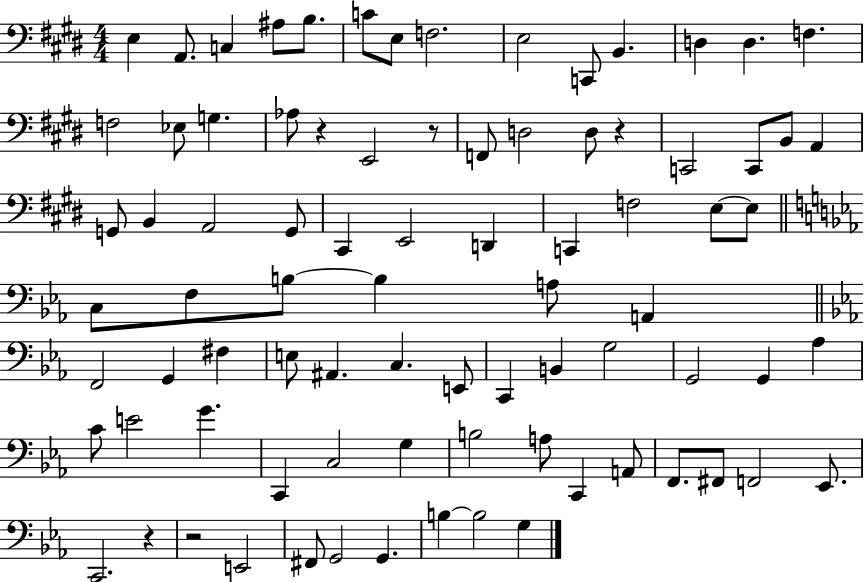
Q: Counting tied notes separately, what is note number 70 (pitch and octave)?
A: Eb2